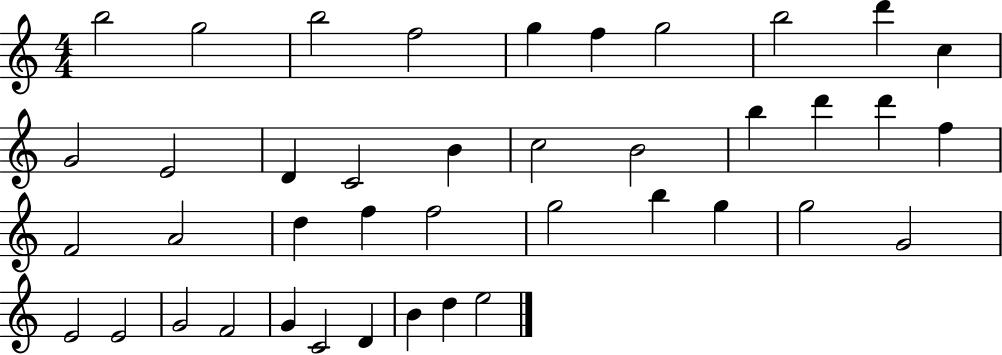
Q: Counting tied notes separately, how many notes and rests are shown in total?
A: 41